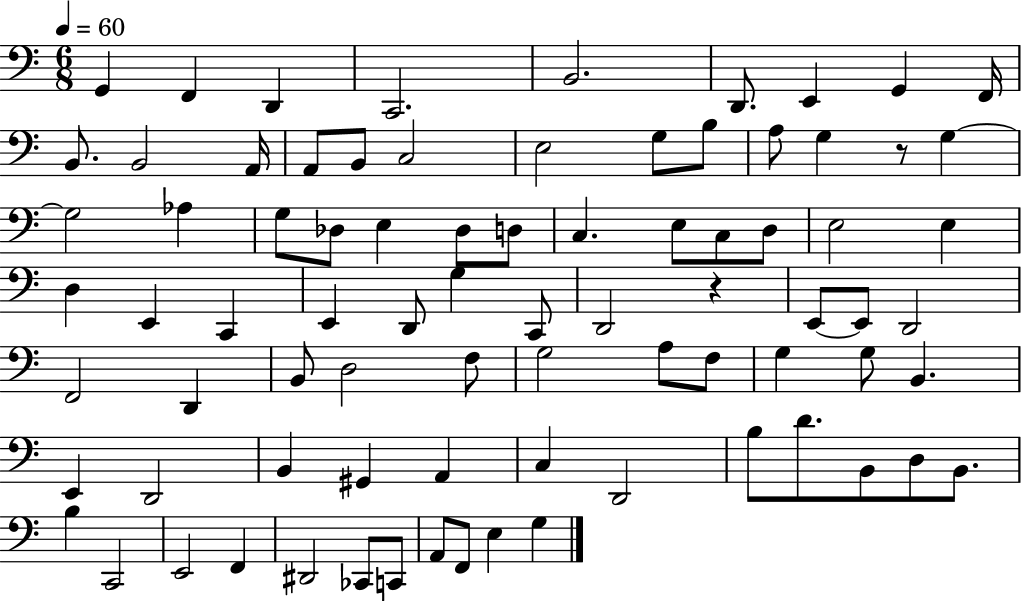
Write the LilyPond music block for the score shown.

{
  \clef bass
  \numericTimeSignature
  \time 6/8
  \key c \major
  \tempo 4 = 60
  g,4 f,4 d,4 | c,2. | b,2. | d,8. e,4 g,4 f,16 | \break b,8. b,2 a,16 | a,8 b,8 c2 | e2 g8 b8 | a8 g4 r8 g4~ | \break g2 aes4 | g8 des8 e4 des8 d8 | c4. e8 c8 d8 | e2 e4 | \break d4 e,4 c,4 | e,4 d,8 g4 c,8 | d,2 r4 | e,8~ e,8 d,2 | \break f,2 d,4 | b,8 d2 f8 | g2 a8 f8 | g4 g8 b,4. | \break e,4 d,2 | b,4 gis,4 a,4 | c4 d,2 | b8 d'8. b,8 d8 b,8. | \break b4 c,2 | e,2 f,4 | dis,2 ces,8 c,8 | a,8 f,8 e4 g4 | \break \bar "|."
}